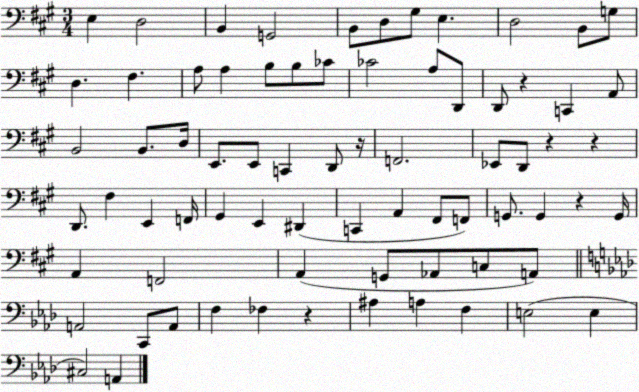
X:1
T:
M:3/4
L:1/8
K:A clef=bass
E,2 D,4 | B,,2 =G,,4 | B,, D, G, E,3 | D,4 B,, =G, |
D,3 F,3 | A, A,2 B, B, _C | _C4 A, D,, | D,, z2 =C,,2 A,, |
B,,4 B,,3/2 D,/2 | E,,3/2 E,, =C,,2 D,, z/2 | =F,,6 | _E,, D,, z2 z2 |
D,,3/2 F,2 E,,2 =F,,/2 | G,,2 E,,2 (^D,,2 | =C,,2 A,,2 F,, =F,,) | =G,,3/2 =G,,2 z2 =G,,/2 |
A,,2 =F,,4 | (A,,2 =G,, _A,, =C, =A,,) ||
K:Fm clef=bass
=A,,4 C,, =A,, | F,2 _F,2 z2 | ^A,2 =A,2 F,2 | (=E,4 =E,2 |
^C,4) =A,,2 |]